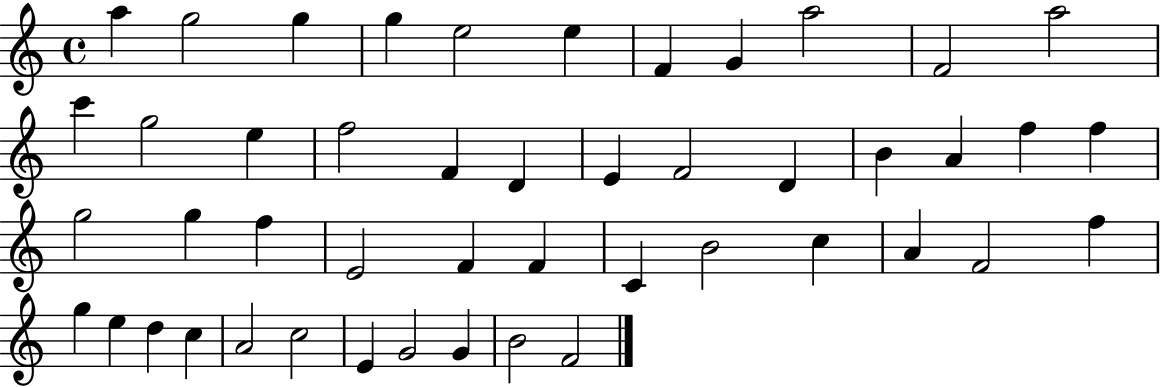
X:1
T:
M:C
L:1/8
K:C
a2 g4 g2 | g2 e4 e2 | F2 G2 a4 | F4 a4 |
c'2 g4 e2 | f4 F2 D2 | E2 F4 D2 | B2 A2 f2 f2 |
g4 g2 f2 | E4 F2 F2 | C2 B4 c2 | A2 F4 f2 |
g2 e2 d2 c2 | A4 c4 | E2 G4 G2 | B4 F4 |]